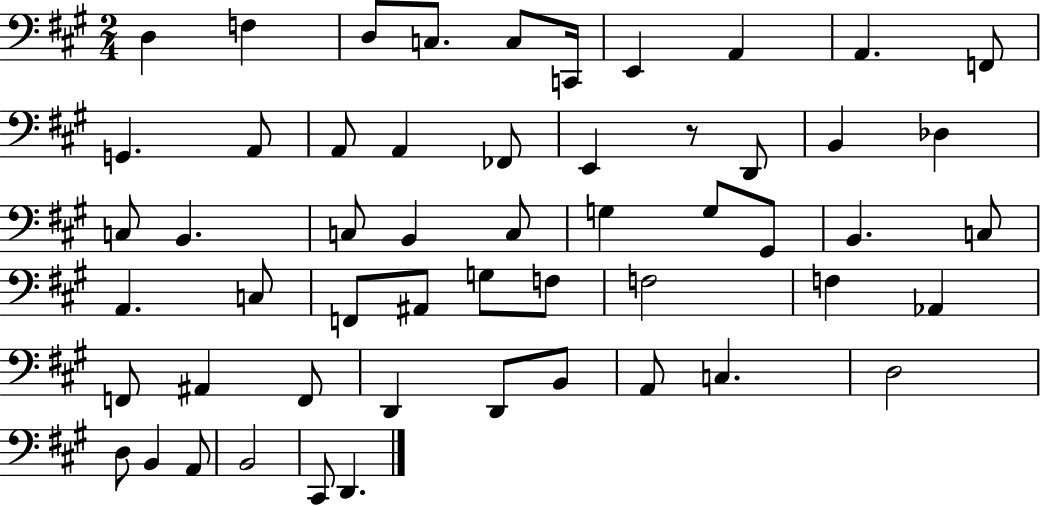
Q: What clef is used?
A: bass